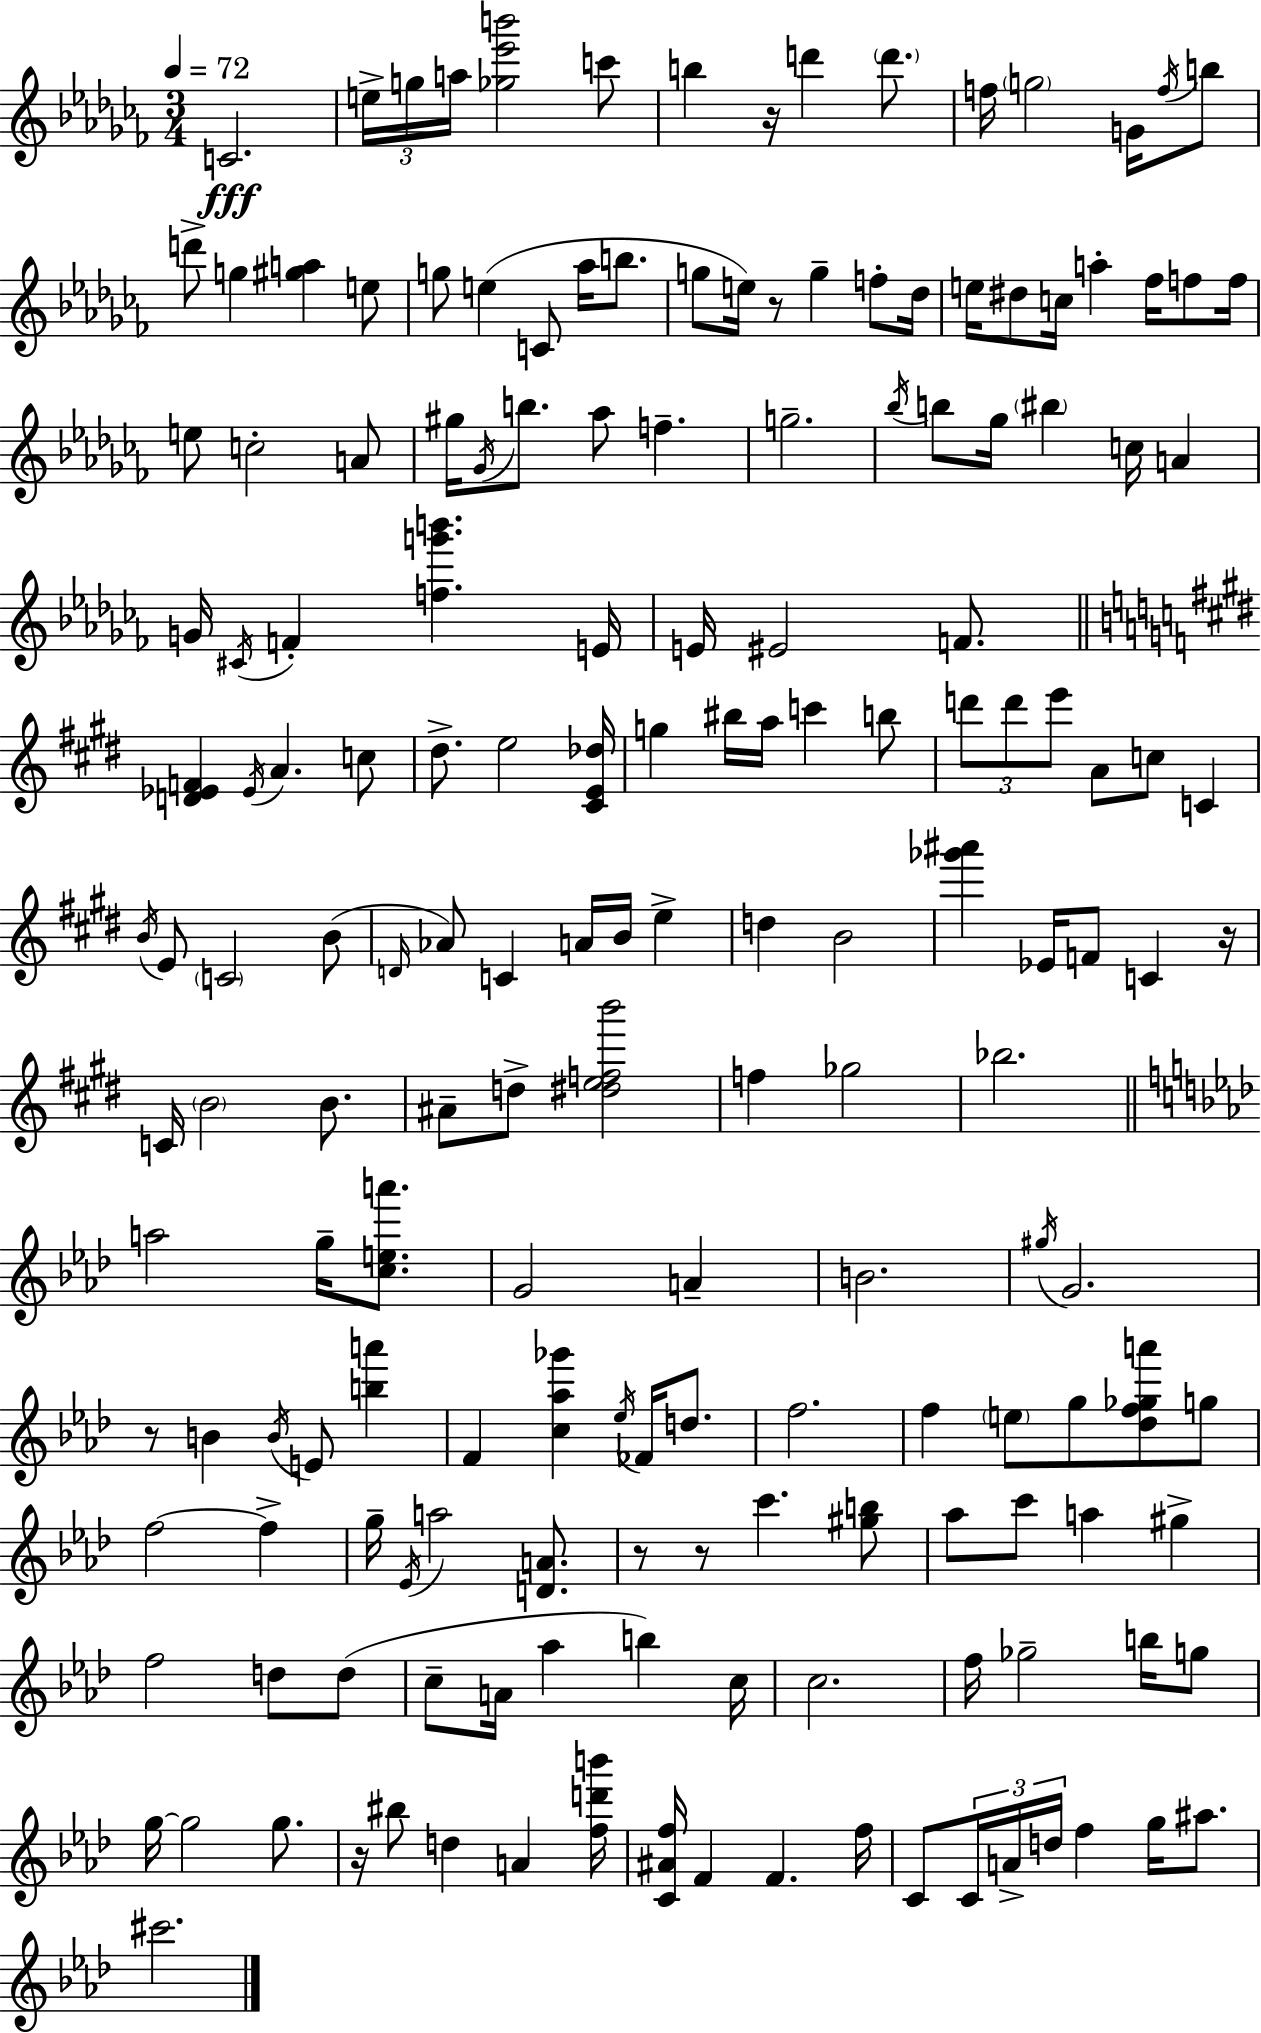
{
  \clef treble
  \numericTimeSignature
  \time 3/4
  \key aes \minor
  \tempo 4 = 72
  c'2.\fff | \tuplet 3/2 { e''16-> g''16 a''16 } <ges'' ees''' b'''>2 c'''8 | b''4 r16 d'''4 \parenthesize d'''8. | f''16 \parenthesize g''2 g'16 \acciaccatura { f''16 } b''8 | \break d'''8-> g''4 <gis'' a''>4 e''8 | g''8 e''4( c'8 aes''16 b''8. | g''8 e''16) r8 g''4-- f''8-. des''16 | e''16 dis''8 c''16 a''4-. fes''16 f''8 f''16 | \break e''8 c''2-. a'8 | gis''16 \acciaccatura { ges'16 } b''8. aes''8 f''4.-- | g''2.-- | \acciaccatura { bes''16 } b''8 ges''16 \parenthesize bis''4 c''16 a'4 | \break g'16 \acciaccatura { cis'16 } f'4-. <f'' g''' b'''>4. e'16 | e'16 eis'2 f'8. | \bar "||" \break \key e \major <d' ees' f'>4 \acciaccatura { ees'16 } a'4. c''8 | dis''8.-> e''2 <cis' e' des''>16 | g''4 bis''16 a''16 c'''4 b''8 | \tuplet 3/2 { d'''8 d'''8 e'''8 } a'8 c''8 c'4 | \break \acciaccatura { b'16 } e'8 \parenthesize c'2 b'8( | \grace { d'16 } aes'8) c'4 a'16 b'16 e''4-> | d''4 b'2 | <ges''' ais'''>4 ees'16 f'8 c'4 r16 | \break c'16 \parenthesize b'2 b'8. | ais'8-- d''8-> <dis'' e'' f'' b'''>2 | f''4 ges''2 | bes''2. | \break \bar "||" \break \key f \minor a''2 g''16-- <c'' e'' a'''>8. | g'2 a'4-- | b'2. | \acciaccatura { gis''16 } g'2. | \break r8 b'4 \acciaccatura { b'16 } e'8 <b'' a'''>4 | f'4 <c'' aes'' ges'''>4 \acciaccatura { ees''16 } fes'16 d''8. | f''2. | f''4 \parenthesize e''8 g''8 <des'' f'' ges'' a'''>8 g''8 | \break f''2~ f''4-> | g''16-- \acciaccatura { ees'16 } a''2 <d' a'>8. | r8 r8 c'''4. <gis'' b''>8 | aes''8 c'''8 a''4 gis''4-> | \break f''2 d''8 d''8( | c''8-- a'16 aes''4 b''4) c''16 | c''2. | f''16 ges''2-- b''16 g''8 | \break g''16~ g''2 g''8. | r16 bis''8 d''4 a'4 <f'' d''' b'''>16 | <c' ais' f''>16 f'4 f'4. f''16 | c'8 \tuplet 3/2 { c'16 a'16-> d''16 } f''4 g''16 ais''8. | \break cis'''2. | \bar "|."
}